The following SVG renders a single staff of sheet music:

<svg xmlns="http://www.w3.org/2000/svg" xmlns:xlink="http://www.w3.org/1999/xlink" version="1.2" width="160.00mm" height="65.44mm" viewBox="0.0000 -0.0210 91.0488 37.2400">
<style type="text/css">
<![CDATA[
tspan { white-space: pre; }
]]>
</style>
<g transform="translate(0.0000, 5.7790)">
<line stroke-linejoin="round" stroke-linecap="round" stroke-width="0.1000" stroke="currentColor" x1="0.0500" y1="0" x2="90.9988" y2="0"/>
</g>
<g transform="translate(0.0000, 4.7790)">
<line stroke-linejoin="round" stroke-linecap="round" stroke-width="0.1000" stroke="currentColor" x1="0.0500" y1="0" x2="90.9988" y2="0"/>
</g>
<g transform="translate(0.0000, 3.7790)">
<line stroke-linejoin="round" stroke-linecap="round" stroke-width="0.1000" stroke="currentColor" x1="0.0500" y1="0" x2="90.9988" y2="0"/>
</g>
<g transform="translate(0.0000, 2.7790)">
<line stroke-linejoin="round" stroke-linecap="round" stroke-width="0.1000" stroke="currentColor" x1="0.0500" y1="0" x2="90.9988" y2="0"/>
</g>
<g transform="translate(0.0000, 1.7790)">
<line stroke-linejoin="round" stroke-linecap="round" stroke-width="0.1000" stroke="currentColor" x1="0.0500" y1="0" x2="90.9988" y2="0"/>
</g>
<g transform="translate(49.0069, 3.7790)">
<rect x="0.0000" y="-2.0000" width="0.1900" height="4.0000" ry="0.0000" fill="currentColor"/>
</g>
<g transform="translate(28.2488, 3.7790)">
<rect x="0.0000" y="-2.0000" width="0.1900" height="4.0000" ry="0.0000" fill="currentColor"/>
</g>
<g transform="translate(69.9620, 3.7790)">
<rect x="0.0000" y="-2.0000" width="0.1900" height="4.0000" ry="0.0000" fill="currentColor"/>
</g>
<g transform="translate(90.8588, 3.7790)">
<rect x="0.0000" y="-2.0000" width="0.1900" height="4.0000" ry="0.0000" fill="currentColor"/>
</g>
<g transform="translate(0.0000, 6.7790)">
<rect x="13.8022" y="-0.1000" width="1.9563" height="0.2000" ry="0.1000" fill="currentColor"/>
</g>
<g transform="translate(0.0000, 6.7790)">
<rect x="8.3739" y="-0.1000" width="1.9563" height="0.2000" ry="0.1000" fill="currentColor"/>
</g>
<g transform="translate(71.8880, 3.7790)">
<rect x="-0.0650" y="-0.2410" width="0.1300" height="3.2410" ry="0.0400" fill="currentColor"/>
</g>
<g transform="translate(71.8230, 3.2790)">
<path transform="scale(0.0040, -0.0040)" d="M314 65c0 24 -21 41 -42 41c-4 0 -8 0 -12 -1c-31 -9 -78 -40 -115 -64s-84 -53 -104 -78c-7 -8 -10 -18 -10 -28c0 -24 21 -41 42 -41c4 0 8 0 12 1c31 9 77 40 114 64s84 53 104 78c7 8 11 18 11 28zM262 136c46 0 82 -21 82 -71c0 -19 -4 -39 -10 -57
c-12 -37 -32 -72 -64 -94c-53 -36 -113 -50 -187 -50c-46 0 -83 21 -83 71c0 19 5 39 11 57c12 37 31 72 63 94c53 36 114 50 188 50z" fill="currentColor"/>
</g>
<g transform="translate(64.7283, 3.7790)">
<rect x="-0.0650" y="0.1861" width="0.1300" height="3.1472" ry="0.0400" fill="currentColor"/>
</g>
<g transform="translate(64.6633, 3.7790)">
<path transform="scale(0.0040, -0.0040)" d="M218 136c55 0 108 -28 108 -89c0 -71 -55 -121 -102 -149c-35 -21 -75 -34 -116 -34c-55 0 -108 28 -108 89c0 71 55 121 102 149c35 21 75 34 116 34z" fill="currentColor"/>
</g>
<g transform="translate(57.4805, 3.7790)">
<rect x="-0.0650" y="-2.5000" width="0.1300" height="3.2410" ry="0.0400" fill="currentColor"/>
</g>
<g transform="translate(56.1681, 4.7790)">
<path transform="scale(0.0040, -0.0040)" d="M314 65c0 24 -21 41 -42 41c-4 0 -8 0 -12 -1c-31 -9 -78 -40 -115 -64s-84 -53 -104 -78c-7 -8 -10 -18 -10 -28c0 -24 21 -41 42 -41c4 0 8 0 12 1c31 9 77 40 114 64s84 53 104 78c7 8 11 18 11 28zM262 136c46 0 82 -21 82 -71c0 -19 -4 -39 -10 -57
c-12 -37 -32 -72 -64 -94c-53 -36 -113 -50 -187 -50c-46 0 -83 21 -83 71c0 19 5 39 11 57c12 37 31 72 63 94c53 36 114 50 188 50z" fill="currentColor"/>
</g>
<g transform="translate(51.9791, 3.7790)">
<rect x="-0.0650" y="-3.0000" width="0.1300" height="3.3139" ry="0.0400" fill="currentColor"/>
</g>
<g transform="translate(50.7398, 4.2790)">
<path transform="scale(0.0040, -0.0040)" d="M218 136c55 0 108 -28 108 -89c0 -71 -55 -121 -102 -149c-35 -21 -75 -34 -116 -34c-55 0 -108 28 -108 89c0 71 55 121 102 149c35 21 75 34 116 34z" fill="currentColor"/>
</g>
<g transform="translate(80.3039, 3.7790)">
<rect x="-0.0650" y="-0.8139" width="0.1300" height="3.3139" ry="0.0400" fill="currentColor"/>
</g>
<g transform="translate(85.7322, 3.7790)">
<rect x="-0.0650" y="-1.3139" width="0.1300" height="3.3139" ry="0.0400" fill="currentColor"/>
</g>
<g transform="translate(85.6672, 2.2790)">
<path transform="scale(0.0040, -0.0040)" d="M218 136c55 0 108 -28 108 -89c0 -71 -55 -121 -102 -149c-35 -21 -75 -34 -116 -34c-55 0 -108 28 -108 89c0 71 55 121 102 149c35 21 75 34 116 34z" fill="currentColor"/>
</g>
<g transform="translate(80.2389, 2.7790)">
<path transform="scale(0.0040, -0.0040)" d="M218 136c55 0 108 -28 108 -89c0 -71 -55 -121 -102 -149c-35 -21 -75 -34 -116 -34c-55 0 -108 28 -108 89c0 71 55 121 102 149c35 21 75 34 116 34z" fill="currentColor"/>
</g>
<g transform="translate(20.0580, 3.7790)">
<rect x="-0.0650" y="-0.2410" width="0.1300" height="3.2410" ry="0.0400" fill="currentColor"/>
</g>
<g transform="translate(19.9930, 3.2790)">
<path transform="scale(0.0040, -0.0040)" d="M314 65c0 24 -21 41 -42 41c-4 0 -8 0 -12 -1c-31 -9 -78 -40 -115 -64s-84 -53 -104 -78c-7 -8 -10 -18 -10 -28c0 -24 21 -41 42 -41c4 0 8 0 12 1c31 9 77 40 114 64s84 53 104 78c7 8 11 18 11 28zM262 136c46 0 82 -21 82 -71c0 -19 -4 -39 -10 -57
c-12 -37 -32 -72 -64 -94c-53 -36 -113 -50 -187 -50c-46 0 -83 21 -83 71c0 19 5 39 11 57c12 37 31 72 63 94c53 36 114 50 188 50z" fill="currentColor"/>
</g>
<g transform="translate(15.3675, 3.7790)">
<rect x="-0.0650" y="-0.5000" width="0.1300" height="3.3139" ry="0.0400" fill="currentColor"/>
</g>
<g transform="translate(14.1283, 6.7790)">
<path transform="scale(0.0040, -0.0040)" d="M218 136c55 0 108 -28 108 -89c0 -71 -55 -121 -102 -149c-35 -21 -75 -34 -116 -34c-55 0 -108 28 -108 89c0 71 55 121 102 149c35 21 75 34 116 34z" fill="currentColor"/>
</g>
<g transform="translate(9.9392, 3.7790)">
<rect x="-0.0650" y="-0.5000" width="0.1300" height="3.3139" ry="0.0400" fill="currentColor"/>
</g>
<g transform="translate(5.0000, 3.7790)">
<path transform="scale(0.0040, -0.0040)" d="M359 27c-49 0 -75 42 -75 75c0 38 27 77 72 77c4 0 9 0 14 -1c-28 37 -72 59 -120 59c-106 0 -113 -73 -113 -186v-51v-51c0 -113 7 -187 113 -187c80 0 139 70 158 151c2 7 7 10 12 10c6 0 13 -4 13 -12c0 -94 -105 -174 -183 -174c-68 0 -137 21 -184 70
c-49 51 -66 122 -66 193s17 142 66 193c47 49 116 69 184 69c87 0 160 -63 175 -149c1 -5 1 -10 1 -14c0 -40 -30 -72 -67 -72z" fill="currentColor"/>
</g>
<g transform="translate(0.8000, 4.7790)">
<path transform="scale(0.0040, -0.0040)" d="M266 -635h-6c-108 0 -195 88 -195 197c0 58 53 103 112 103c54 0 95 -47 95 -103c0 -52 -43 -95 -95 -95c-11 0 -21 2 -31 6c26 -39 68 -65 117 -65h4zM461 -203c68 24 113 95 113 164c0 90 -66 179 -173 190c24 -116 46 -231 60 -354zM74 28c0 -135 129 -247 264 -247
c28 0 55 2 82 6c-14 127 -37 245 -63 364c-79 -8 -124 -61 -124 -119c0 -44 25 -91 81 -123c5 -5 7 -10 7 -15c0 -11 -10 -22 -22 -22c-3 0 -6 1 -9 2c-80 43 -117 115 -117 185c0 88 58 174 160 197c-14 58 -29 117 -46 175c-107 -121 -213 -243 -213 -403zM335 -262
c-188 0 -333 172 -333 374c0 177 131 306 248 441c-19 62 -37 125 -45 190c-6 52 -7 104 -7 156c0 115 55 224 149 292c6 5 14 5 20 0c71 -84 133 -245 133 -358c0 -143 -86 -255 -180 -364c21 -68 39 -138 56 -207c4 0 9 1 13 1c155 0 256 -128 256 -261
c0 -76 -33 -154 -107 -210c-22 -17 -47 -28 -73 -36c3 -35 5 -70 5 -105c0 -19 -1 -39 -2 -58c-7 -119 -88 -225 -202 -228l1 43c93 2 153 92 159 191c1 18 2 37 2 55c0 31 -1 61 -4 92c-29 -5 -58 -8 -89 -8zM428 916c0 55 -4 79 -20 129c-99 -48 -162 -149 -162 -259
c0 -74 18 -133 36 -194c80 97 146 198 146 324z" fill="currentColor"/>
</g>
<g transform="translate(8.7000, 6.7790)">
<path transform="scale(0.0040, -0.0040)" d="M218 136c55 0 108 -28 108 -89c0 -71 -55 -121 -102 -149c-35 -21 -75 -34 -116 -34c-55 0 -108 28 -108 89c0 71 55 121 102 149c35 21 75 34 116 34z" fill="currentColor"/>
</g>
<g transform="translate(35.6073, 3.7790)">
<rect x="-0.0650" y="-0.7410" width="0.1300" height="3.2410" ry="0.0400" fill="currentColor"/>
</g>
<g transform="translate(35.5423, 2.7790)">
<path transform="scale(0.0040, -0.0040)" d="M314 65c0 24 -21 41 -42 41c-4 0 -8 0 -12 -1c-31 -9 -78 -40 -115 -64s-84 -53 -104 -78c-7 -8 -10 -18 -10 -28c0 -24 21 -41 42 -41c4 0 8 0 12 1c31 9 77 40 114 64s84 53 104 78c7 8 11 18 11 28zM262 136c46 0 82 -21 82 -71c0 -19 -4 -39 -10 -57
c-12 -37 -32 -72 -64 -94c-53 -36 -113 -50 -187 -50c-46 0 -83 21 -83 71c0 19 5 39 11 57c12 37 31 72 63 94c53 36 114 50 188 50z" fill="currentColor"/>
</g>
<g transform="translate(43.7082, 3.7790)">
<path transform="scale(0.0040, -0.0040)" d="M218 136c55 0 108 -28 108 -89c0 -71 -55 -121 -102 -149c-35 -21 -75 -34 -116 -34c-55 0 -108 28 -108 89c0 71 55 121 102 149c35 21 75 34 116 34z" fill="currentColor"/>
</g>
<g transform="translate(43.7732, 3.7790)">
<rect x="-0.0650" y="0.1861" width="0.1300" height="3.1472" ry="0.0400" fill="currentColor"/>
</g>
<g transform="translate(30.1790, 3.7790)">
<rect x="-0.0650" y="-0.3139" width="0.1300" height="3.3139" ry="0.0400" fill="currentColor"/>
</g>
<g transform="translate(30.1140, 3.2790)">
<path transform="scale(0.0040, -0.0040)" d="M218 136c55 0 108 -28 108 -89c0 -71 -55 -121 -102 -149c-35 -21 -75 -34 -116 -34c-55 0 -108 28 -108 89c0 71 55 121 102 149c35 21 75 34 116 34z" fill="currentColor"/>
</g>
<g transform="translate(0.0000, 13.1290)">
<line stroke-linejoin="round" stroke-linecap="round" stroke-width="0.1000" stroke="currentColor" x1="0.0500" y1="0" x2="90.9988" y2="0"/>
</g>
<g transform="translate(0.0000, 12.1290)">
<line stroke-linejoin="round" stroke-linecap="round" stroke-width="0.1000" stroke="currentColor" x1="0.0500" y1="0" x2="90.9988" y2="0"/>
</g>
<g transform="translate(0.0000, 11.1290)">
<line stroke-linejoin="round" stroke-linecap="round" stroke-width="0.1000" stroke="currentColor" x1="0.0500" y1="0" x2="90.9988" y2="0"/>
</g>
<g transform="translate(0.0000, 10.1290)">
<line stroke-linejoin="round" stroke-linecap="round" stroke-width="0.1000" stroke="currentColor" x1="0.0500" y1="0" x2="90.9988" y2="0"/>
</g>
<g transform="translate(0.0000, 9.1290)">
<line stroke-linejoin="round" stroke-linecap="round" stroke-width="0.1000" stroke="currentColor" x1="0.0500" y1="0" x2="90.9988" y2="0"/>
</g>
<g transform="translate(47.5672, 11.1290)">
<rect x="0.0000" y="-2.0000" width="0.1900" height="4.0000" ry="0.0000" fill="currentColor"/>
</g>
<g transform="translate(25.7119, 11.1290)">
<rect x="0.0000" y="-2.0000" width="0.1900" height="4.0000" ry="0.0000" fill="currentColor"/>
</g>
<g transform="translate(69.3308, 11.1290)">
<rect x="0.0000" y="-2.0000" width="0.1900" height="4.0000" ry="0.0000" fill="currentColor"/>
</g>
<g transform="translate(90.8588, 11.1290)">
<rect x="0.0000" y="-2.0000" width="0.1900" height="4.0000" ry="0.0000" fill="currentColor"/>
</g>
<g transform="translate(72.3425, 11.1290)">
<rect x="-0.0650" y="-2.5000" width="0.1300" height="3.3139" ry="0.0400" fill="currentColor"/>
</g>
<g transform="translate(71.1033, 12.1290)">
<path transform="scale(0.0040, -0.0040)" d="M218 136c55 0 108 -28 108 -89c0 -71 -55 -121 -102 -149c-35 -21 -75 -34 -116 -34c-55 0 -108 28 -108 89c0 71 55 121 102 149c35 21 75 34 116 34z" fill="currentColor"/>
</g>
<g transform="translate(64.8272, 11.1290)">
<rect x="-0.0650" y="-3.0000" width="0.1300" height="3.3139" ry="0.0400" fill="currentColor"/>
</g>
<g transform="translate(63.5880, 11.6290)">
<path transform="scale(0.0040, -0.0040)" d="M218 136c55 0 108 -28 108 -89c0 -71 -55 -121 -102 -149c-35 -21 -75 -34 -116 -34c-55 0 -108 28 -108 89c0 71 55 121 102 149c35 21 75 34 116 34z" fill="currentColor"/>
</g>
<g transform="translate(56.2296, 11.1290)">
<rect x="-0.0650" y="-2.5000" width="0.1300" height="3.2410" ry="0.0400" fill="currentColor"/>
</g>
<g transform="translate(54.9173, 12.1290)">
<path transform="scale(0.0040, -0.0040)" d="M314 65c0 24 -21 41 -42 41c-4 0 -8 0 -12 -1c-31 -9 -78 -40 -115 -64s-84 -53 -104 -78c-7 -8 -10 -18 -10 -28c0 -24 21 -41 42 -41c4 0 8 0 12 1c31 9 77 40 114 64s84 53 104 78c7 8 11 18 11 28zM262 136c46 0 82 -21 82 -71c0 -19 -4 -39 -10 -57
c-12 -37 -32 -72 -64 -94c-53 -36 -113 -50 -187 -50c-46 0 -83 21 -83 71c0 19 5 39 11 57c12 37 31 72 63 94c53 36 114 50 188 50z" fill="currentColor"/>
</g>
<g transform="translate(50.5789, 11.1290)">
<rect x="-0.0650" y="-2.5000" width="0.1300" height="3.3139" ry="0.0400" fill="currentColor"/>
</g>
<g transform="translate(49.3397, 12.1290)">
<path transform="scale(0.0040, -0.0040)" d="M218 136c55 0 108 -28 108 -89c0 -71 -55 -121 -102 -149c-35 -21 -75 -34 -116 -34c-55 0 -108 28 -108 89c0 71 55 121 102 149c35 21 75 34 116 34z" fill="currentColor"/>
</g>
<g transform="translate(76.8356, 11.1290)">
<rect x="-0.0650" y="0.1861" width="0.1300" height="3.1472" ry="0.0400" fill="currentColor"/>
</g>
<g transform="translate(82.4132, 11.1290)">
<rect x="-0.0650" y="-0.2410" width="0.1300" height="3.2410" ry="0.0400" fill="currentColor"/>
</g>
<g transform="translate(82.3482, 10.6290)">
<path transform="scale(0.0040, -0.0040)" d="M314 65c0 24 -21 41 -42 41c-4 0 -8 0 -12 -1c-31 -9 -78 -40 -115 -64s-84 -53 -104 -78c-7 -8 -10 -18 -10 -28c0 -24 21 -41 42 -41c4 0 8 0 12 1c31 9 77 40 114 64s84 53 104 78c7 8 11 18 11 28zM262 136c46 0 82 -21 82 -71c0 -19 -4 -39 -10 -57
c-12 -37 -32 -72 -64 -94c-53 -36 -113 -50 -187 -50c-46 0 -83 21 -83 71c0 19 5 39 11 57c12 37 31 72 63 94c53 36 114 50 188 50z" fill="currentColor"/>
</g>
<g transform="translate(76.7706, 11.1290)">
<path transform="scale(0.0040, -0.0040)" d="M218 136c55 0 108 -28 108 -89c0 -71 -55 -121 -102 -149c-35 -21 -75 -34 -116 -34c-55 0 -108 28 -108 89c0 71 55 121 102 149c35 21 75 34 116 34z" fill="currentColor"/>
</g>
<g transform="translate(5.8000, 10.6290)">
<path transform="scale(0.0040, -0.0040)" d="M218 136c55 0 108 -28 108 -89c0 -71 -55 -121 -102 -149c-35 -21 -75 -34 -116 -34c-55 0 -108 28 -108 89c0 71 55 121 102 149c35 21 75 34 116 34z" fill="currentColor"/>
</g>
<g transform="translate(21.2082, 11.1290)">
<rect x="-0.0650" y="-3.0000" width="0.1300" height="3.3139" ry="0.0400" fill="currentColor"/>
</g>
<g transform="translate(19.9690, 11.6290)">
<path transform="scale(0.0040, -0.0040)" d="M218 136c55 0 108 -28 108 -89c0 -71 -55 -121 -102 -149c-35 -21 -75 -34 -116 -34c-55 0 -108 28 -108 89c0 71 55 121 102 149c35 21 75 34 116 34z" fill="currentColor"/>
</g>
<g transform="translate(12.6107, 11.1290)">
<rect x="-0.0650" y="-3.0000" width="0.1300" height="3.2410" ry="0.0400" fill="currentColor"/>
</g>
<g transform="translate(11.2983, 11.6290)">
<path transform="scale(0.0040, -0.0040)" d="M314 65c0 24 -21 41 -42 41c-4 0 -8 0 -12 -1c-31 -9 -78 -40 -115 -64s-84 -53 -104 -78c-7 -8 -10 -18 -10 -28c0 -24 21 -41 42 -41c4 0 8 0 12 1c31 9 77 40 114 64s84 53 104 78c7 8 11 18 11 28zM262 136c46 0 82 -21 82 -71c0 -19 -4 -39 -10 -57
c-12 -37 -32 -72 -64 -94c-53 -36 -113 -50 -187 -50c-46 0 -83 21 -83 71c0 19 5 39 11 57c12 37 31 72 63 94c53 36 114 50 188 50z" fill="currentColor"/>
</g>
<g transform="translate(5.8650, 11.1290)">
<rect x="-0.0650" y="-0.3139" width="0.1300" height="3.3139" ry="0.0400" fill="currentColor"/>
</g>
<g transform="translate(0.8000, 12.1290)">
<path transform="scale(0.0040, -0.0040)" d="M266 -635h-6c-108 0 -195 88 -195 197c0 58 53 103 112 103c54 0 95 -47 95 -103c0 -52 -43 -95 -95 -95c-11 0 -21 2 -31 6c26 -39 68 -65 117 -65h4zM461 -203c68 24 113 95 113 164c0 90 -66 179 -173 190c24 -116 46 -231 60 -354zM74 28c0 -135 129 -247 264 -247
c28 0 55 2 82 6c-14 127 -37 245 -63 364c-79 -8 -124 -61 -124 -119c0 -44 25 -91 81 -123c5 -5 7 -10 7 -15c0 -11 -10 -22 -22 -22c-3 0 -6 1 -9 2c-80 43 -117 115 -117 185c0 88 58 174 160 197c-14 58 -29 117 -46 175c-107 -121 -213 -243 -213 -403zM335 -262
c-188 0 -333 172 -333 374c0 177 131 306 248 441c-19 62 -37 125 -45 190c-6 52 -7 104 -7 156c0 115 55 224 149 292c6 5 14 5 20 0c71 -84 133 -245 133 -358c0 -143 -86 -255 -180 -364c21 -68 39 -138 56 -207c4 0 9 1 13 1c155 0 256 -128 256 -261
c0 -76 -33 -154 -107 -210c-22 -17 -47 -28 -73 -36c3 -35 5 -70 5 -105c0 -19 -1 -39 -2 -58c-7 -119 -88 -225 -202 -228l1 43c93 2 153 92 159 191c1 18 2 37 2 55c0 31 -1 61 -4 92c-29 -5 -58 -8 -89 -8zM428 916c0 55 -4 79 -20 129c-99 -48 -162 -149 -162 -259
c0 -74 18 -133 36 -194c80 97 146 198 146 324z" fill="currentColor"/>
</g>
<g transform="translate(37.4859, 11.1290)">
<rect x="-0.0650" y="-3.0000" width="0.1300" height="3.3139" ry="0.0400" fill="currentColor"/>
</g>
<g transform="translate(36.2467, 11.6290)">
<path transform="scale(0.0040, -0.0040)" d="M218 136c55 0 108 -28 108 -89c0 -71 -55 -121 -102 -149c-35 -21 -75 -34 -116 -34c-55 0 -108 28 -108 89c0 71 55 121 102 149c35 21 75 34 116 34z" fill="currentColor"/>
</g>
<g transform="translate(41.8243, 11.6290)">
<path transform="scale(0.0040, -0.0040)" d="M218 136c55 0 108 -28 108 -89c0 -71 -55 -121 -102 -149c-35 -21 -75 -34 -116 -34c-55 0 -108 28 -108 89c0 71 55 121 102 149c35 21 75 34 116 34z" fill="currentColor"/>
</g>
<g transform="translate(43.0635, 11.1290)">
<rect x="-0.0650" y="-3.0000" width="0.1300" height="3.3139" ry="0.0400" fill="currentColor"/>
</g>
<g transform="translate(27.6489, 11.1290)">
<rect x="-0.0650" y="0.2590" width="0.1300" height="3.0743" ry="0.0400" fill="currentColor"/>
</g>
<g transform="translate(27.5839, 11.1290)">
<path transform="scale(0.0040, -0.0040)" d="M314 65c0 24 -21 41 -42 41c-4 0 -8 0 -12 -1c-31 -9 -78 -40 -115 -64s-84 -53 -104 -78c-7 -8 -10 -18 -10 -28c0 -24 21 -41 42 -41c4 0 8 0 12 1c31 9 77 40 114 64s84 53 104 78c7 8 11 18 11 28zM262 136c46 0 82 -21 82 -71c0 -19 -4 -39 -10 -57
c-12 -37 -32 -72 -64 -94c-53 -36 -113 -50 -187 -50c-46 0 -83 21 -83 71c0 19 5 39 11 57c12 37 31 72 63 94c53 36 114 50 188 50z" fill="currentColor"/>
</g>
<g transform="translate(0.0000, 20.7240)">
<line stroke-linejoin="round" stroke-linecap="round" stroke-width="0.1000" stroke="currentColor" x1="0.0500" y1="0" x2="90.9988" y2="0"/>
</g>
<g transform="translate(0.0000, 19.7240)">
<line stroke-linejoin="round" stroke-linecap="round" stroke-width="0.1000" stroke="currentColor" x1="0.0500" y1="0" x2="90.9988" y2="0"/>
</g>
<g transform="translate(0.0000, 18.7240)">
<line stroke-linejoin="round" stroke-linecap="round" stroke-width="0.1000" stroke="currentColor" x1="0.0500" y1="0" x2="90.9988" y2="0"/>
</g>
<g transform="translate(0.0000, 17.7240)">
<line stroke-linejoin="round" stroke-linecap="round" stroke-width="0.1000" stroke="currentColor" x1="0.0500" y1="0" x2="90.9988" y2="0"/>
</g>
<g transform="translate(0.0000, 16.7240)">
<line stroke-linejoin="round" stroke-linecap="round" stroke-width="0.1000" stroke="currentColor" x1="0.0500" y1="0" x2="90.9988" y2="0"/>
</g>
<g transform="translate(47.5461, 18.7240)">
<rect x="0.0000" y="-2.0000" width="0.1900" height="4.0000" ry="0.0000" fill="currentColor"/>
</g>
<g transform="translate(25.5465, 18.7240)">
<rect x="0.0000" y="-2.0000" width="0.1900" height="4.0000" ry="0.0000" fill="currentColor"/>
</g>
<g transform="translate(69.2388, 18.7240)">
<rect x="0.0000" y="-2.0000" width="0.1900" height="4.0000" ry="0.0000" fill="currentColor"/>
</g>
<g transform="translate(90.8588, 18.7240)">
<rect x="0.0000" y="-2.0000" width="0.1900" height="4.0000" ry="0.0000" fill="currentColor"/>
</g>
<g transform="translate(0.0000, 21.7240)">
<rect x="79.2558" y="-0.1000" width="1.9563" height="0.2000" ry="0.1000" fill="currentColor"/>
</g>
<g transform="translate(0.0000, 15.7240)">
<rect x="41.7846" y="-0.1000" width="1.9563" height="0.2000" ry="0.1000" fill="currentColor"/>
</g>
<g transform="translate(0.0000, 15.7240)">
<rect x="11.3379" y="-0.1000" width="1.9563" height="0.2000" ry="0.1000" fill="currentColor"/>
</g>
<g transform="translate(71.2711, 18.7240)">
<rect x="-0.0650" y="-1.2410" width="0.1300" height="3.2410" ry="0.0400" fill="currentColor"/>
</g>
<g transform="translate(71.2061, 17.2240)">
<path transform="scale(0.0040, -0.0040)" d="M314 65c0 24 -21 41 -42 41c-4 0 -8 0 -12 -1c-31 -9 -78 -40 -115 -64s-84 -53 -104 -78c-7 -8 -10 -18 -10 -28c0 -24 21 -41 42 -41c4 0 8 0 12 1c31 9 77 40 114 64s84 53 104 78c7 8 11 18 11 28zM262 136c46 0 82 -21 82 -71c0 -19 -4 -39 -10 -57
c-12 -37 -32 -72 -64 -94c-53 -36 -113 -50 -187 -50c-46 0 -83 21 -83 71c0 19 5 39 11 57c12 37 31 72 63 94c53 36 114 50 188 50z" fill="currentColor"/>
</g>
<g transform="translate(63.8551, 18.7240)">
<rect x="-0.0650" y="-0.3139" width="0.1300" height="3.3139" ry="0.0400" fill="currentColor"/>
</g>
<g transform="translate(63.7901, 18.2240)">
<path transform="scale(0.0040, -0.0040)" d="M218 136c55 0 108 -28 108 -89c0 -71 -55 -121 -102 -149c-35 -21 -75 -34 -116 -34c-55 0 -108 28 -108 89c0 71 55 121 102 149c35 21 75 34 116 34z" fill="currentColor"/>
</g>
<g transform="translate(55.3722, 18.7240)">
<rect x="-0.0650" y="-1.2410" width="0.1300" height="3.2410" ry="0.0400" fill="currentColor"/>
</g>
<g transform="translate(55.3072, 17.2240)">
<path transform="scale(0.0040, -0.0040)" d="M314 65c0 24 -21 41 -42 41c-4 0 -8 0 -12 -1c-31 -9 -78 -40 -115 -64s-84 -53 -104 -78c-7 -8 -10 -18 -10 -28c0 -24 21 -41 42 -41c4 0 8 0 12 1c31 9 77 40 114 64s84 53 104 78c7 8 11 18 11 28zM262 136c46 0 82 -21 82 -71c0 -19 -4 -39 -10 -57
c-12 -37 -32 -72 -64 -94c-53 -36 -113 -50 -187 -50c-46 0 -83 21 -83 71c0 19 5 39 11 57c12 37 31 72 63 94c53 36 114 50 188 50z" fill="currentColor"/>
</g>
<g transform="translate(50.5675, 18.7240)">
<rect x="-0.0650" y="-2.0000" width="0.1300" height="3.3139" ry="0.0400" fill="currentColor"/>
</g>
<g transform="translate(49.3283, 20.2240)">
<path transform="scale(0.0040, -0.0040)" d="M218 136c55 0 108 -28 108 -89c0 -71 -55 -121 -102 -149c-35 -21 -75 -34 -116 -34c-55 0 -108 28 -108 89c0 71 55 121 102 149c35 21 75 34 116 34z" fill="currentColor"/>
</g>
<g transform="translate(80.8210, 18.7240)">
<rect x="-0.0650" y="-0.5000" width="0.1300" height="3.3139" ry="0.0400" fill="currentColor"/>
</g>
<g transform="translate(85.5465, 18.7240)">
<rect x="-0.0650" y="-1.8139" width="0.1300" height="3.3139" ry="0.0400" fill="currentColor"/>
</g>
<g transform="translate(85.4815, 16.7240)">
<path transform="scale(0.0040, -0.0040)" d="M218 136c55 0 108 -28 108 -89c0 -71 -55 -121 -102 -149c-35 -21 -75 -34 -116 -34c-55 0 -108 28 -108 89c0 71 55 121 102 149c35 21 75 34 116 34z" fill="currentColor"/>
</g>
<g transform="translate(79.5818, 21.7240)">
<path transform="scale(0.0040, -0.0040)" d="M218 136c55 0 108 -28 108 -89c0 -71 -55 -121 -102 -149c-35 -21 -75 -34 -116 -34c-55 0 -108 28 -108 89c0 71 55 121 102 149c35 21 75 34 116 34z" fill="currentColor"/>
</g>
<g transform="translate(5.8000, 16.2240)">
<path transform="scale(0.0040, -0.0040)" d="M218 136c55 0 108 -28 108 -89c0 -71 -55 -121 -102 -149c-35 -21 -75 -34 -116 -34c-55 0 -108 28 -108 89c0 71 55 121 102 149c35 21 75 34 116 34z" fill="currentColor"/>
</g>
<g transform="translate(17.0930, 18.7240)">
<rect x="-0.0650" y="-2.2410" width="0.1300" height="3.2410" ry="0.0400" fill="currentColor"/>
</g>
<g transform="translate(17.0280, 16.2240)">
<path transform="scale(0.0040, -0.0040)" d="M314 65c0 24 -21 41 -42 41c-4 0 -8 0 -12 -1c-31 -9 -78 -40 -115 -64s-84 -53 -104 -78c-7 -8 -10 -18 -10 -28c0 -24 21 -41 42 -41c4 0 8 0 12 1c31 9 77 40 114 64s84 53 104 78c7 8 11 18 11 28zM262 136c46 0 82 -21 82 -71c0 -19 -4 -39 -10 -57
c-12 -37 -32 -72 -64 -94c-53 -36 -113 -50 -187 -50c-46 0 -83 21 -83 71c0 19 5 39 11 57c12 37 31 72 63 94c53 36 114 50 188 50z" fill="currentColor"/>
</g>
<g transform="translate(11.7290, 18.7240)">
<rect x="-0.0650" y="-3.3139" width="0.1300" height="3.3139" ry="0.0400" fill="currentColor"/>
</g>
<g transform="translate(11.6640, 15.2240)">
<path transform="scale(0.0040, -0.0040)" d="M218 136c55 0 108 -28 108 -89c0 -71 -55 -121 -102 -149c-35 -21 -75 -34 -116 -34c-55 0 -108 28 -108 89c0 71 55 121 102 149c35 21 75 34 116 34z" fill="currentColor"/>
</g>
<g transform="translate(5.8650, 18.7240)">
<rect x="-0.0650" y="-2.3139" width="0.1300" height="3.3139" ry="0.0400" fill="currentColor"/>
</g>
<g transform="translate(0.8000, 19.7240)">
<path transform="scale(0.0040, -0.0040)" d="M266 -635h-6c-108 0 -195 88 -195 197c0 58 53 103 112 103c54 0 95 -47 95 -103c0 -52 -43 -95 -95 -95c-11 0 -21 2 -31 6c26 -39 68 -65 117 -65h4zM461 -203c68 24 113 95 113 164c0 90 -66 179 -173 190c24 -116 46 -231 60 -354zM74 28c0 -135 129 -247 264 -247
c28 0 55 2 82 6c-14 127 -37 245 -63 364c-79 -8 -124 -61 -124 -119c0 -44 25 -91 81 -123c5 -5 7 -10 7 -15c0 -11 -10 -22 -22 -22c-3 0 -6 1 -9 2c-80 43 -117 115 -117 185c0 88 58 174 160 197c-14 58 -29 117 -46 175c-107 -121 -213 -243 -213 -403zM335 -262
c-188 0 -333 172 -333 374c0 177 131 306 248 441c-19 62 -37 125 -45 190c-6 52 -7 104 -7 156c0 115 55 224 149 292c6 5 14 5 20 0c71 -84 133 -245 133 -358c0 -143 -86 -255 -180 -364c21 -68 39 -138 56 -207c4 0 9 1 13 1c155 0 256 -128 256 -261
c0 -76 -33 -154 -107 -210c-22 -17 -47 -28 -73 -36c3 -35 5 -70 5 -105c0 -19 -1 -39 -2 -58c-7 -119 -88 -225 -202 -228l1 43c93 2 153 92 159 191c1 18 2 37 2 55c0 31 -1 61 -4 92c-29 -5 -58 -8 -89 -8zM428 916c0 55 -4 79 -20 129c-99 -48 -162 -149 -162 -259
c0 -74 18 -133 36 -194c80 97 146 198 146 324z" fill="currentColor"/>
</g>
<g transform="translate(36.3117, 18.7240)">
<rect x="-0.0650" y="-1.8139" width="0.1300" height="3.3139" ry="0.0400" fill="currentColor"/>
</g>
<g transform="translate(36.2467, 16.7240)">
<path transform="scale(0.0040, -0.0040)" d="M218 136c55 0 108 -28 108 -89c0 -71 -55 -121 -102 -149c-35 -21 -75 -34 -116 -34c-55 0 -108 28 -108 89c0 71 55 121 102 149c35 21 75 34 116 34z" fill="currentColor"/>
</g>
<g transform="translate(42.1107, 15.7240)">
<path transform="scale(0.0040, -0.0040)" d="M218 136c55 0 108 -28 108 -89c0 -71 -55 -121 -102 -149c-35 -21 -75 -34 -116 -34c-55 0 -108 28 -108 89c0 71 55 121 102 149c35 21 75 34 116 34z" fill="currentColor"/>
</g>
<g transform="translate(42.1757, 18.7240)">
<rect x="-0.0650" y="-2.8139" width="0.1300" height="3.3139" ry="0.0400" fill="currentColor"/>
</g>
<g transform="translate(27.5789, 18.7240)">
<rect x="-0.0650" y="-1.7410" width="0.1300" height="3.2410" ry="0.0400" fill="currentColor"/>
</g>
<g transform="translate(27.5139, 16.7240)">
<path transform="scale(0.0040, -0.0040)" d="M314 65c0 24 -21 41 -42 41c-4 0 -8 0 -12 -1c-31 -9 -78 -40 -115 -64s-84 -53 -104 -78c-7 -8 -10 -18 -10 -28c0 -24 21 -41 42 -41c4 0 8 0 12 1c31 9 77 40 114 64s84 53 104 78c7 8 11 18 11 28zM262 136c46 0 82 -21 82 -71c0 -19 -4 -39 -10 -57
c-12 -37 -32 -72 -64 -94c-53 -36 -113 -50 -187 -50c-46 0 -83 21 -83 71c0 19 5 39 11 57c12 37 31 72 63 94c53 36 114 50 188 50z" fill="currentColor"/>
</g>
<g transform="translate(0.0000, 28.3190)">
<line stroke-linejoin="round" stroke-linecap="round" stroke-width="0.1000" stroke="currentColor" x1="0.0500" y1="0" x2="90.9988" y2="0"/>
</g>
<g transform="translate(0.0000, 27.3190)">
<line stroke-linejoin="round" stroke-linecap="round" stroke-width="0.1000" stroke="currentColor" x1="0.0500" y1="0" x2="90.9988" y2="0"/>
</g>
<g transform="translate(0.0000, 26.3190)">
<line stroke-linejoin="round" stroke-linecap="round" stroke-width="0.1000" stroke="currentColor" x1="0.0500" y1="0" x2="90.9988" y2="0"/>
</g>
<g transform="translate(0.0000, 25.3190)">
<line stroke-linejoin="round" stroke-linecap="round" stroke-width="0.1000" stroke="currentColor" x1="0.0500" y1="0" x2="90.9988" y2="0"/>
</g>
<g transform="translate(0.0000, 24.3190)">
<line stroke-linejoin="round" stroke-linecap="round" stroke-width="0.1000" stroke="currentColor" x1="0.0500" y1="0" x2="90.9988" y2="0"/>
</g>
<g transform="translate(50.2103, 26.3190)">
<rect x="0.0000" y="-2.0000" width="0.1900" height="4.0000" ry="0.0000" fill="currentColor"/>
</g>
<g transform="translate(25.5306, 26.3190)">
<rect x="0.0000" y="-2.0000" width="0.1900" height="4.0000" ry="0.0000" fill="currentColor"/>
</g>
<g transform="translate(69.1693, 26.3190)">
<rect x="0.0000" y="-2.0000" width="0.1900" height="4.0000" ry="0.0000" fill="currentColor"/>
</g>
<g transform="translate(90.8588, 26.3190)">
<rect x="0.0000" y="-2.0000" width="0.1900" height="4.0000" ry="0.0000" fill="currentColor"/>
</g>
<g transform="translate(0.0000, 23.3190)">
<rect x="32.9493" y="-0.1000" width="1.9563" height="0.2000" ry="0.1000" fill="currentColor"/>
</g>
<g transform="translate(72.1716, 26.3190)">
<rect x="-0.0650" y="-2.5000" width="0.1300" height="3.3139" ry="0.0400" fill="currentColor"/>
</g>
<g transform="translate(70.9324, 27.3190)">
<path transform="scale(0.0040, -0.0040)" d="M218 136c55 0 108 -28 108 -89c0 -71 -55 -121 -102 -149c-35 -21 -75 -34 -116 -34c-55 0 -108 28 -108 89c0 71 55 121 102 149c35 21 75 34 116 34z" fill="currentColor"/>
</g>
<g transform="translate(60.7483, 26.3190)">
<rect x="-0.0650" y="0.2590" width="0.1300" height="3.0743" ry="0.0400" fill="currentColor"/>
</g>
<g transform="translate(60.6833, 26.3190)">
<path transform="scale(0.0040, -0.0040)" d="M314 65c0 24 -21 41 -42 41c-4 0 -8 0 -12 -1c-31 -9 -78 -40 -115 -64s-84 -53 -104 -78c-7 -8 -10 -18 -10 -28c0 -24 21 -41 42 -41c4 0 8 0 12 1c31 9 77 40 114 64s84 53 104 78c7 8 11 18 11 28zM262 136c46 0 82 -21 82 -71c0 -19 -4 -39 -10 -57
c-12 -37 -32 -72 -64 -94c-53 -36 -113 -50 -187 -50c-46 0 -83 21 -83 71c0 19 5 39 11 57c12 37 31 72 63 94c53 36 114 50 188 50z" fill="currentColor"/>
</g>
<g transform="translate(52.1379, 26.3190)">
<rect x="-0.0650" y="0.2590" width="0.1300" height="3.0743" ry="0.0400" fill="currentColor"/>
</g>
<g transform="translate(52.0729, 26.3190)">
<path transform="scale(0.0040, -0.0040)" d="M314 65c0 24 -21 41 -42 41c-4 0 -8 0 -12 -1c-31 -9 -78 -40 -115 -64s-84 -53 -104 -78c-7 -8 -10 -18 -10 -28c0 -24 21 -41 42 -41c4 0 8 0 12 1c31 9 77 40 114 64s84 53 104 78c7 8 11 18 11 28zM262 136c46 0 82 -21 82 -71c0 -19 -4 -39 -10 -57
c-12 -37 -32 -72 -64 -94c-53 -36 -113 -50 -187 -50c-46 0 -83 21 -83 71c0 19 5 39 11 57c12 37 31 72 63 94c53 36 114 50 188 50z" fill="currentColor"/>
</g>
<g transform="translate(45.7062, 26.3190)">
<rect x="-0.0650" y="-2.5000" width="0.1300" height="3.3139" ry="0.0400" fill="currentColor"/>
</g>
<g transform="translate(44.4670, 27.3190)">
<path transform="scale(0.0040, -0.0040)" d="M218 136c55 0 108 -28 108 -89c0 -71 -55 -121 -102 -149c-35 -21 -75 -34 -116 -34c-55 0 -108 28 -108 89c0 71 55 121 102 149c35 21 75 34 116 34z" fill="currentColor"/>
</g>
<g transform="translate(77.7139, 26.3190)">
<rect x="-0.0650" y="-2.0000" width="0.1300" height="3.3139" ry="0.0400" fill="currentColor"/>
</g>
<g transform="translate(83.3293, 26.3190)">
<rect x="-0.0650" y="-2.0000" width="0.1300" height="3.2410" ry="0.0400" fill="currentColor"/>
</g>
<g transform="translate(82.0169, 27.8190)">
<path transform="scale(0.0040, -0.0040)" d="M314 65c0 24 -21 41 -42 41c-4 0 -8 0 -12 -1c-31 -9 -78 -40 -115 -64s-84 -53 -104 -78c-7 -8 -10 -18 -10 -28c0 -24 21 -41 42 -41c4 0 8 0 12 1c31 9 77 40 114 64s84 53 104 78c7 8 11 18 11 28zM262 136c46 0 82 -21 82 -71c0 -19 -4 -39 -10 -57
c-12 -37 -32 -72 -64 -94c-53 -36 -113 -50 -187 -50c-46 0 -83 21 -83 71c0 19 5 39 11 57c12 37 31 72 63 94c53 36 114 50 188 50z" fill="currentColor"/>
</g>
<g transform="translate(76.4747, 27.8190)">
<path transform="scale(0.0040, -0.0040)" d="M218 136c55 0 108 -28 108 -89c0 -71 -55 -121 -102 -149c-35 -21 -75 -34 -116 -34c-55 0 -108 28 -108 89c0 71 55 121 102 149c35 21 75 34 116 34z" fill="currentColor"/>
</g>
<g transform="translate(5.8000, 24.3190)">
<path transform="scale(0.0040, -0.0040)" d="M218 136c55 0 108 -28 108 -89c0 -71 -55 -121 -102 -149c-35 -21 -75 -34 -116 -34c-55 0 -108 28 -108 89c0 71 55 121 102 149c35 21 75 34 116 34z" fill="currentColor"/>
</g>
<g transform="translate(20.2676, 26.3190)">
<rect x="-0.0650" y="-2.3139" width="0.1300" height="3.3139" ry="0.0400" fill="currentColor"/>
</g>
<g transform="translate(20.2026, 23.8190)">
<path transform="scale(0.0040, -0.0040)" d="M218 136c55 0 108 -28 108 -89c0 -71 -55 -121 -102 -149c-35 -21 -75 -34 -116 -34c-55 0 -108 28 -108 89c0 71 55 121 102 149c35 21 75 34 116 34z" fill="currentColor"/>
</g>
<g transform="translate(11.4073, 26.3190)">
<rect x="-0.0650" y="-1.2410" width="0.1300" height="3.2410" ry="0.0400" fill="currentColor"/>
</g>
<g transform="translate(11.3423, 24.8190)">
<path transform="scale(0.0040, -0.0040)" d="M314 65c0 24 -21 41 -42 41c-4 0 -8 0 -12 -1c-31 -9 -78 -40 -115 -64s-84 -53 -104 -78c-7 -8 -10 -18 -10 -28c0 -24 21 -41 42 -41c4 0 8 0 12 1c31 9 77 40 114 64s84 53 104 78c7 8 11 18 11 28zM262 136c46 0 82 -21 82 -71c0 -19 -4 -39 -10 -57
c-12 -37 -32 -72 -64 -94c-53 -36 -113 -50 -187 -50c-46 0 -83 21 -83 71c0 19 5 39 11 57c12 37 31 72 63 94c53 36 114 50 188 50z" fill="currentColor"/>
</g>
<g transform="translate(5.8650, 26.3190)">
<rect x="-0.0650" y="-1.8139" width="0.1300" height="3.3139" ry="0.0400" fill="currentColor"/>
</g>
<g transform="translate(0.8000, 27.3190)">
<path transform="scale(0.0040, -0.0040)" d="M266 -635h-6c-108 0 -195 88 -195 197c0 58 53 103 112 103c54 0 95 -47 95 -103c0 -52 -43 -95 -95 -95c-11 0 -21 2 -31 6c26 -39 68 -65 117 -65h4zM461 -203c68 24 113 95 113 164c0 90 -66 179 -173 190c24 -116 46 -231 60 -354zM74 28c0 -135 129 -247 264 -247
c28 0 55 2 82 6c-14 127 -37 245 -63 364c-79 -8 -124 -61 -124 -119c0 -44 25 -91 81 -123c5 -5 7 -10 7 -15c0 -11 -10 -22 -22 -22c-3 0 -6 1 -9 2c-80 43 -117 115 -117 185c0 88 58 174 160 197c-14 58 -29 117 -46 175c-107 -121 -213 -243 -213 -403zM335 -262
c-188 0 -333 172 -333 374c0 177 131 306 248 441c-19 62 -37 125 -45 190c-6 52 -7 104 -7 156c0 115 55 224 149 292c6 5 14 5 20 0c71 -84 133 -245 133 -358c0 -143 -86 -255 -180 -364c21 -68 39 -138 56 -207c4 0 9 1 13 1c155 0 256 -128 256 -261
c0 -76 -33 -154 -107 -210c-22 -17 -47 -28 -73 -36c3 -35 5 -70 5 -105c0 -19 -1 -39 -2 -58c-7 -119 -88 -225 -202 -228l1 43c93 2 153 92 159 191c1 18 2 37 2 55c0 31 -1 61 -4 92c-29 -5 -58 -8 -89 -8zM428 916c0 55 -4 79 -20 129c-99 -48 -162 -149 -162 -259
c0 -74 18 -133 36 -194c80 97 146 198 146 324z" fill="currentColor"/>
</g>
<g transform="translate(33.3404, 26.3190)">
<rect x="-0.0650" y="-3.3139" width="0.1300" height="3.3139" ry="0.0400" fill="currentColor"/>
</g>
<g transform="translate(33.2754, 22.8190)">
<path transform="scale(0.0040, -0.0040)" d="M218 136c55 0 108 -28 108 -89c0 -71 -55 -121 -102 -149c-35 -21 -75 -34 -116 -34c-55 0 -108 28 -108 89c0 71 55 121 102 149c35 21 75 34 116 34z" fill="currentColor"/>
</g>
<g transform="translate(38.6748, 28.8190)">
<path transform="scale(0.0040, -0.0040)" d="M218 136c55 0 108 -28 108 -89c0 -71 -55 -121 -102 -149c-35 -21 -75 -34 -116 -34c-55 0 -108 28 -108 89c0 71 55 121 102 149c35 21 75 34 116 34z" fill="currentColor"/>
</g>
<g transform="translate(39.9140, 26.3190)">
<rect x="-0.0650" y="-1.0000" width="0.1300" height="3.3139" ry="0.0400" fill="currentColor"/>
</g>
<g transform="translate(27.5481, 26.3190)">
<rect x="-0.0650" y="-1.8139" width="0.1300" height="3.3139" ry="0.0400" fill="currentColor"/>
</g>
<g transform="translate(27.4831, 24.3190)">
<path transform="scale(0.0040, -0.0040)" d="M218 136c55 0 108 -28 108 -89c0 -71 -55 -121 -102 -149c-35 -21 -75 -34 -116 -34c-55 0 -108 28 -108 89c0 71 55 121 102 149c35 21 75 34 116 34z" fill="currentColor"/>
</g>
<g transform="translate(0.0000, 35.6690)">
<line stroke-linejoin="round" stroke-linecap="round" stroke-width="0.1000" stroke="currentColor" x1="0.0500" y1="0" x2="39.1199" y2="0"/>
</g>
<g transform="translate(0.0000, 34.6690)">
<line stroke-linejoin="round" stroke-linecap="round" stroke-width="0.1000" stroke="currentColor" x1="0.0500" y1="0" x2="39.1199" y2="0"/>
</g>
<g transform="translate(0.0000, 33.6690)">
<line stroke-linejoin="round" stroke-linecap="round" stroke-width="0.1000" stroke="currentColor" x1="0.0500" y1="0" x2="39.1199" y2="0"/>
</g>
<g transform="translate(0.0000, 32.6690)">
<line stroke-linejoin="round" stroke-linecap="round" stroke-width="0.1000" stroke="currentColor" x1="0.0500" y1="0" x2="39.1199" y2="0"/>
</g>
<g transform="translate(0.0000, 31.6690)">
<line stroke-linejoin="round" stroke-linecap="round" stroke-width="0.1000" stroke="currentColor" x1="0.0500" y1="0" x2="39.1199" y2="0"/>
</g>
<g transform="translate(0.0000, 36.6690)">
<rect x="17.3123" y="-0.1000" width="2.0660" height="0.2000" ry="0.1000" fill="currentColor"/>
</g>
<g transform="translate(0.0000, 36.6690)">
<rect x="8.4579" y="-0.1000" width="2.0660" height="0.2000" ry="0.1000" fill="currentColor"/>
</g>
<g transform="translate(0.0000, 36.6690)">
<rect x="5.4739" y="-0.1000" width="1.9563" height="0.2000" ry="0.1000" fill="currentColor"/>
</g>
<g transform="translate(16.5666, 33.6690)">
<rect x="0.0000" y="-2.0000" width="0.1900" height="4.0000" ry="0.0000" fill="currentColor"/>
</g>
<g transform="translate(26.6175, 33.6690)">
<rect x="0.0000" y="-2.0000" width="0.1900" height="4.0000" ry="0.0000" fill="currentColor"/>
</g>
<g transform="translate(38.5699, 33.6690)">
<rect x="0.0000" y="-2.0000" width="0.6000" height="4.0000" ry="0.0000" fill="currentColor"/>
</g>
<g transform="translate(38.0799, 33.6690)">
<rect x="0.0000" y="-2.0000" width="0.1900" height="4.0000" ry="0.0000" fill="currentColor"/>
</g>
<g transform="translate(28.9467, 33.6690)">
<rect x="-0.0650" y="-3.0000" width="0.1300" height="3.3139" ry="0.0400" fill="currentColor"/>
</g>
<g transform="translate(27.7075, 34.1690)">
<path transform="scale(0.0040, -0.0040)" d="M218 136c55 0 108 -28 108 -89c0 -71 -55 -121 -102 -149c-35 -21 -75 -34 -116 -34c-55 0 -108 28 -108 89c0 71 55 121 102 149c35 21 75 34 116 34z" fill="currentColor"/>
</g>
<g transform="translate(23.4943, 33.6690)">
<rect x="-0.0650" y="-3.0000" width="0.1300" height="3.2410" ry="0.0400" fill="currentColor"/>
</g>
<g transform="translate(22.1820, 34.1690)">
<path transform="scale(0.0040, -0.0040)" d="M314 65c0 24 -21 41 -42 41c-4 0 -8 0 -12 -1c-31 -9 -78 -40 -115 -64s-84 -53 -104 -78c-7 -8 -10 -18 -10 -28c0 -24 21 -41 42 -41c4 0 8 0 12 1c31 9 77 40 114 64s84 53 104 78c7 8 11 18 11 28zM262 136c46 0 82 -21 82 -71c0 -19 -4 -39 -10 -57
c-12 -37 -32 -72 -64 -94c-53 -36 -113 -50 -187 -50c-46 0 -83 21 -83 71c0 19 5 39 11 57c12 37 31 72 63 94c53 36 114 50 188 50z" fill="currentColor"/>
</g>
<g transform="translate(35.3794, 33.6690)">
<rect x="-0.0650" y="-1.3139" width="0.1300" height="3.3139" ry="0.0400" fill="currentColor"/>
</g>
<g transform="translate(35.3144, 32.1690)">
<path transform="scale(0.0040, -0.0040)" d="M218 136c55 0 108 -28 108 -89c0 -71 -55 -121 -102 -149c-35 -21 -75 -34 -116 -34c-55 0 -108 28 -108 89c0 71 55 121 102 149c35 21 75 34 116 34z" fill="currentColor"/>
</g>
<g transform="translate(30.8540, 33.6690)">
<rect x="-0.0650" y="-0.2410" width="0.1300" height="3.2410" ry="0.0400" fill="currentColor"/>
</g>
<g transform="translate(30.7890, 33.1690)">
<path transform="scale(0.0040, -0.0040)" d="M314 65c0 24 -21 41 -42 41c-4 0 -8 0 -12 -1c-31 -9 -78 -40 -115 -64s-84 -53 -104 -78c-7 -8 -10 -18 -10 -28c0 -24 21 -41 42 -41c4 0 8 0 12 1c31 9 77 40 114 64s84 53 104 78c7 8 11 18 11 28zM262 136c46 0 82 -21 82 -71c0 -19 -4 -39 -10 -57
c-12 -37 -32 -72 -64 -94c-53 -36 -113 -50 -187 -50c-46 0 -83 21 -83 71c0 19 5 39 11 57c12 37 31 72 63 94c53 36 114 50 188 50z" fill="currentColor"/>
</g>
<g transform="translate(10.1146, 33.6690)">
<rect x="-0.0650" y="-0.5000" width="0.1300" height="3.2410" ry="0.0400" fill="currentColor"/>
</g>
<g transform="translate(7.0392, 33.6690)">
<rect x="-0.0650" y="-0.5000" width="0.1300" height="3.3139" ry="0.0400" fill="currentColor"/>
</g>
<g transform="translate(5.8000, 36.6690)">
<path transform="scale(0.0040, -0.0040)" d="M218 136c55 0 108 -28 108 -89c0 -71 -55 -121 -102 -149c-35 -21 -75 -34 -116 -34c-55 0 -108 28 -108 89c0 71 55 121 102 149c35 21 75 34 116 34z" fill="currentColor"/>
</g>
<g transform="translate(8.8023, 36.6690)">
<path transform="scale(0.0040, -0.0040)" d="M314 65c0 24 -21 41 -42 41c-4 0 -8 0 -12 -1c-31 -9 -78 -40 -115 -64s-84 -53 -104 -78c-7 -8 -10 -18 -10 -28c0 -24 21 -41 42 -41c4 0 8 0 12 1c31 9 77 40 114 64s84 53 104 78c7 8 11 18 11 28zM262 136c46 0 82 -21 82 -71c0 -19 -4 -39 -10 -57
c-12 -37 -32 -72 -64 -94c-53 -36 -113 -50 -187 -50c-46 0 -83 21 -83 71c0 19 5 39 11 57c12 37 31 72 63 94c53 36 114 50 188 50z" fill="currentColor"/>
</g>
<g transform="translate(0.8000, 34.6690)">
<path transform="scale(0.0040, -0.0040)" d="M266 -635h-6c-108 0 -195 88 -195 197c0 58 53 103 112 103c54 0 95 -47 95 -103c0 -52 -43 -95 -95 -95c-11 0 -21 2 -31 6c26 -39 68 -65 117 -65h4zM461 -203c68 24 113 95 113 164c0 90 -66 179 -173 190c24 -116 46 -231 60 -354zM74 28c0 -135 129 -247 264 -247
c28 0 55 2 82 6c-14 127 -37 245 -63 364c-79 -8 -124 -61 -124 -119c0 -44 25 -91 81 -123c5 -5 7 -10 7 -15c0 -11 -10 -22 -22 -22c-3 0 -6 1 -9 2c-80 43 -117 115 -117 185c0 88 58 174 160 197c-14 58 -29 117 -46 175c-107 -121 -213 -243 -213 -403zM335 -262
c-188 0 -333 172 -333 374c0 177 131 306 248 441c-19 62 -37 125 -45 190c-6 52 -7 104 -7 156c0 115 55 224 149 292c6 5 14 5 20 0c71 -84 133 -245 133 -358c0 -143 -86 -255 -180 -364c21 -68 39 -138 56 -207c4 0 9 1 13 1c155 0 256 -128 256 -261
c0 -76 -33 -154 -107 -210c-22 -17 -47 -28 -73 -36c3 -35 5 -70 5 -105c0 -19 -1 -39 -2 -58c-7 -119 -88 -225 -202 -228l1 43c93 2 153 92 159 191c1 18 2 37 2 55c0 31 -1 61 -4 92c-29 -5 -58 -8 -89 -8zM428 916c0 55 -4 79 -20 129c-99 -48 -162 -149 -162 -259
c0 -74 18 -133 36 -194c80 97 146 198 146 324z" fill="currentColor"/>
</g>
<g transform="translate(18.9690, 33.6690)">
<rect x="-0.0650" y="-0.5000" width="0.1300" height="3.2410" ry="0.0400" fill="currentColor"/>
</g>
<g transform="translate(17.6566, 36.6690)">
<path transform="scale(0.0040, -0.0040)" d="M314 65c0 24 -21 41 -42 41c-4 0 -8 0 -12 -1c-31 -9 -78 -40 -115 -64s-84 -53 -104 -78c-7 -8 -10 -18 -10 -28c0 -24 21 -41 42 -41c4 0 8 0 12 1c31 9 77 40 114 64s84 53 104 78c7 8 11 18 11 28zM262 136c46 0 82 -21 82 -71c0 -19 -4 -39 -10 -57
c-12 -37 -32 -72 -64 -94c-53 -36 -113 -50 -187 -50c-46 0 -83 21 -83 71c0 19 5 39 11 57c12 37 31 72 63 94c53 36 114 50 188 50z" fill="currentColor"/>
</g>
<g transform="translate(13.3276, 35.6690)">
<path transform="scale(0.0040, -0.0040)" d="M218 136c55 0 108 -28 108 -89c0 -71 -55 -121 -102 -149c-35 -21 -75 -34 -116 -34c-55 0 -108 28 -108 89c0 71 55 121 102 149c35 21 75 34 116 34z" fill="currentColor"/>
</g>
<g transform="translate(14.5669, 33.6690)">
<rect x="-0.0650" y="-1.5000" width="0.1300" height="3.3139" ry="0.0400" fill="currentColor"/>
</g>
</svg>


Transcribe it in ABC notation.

X:1
T:
M:C
L:1/8
K:C
C2 C2 c4 | c2 d4 B2 | A2 G4 B2 | c4 d2 e2 |
c2 A4 A2 | B4 A2 A2 | G2 G4 A2 | G2 B2 c4 |
g2 b2 g4 | f4 f2 a2 | F2 e4 c2 | e4 C2 f2 |
f2 e4 g2 | f2 b2 D2 G2 | B4 B4 | G2 F2 F4 |
C2 C4 E2 | C4 A4 | A2 c4 e2 |]